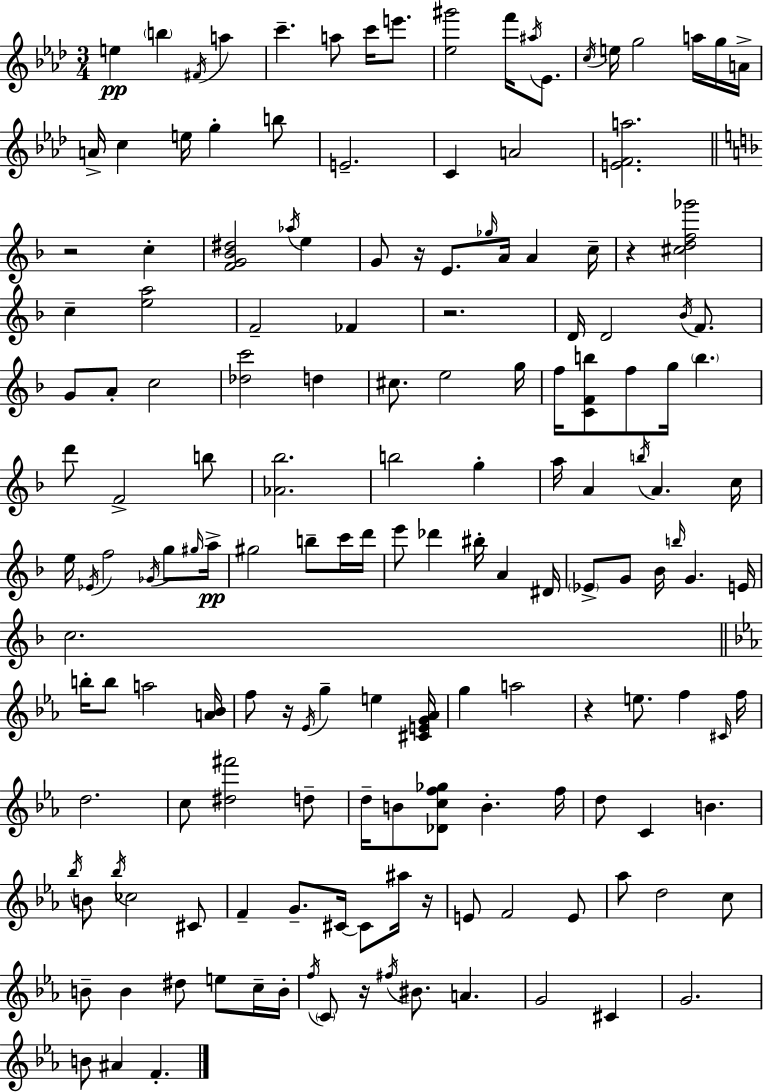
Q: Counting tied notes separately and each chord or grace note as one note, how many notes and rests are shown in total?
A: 161